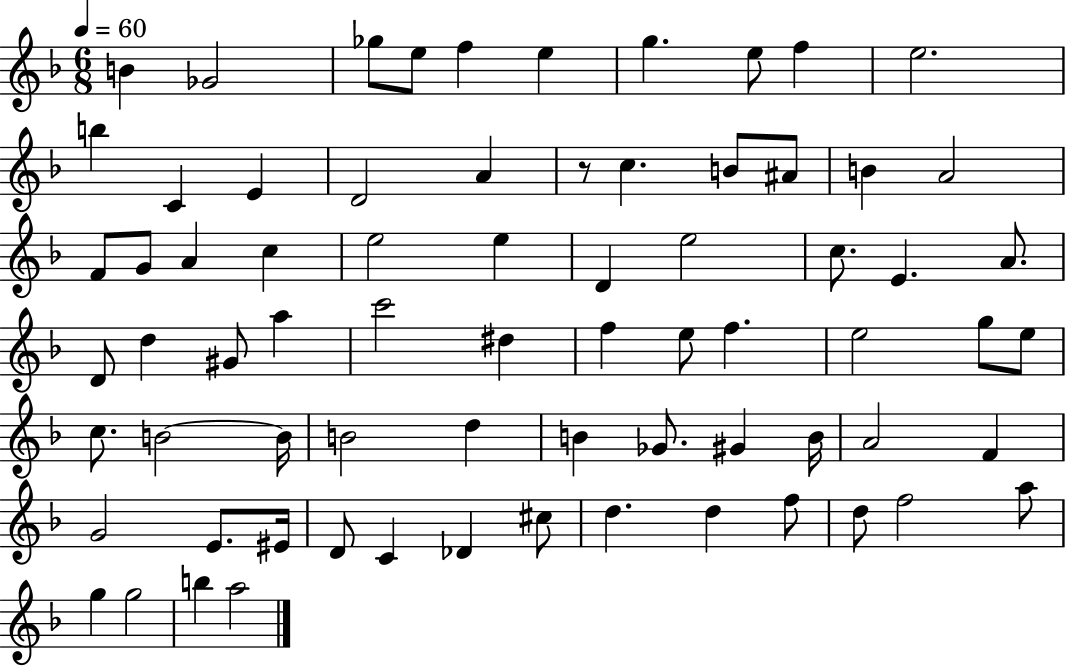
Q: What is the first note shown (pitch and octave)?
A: B4